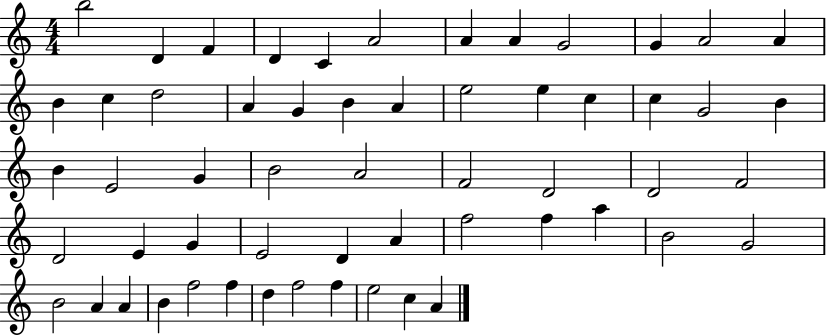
{
  \clef treble
  \numericTimeSignature
  \time 4/4
  \key c \major
  b''2 d'4 f'4 | d'4 c'4 a'2 | a'4 a'4 g'2 | g'4 a'2 a'4 | \break b'4 c''4 d''2 | a'4 g'4 b'4 a'4 | e''2 e''4 c''4 | c''4 g'2 b'4 | \break b'4 e'2 g'4 | b'2 a'2 | f'2 d'2 | d'2 f'2 | \break d'2 e'4 g'4 | e'2 d'4 a'4 | f''2 f''4 a''4 | b'2 g'2 | \break b'2 a'4 a'4 | b'4 f''2 f''4 | d''4 f''2 f''4 | e''2 c''4 a'4 | \break \bar "|."
}